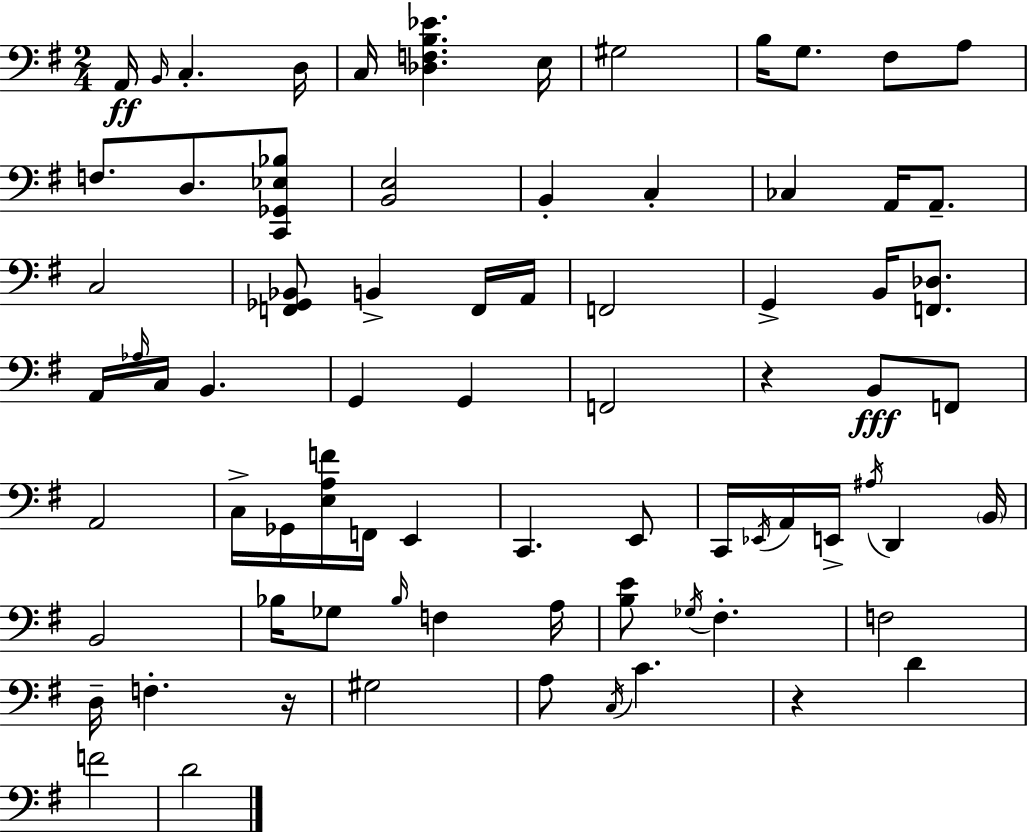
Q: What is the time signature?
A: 2/4